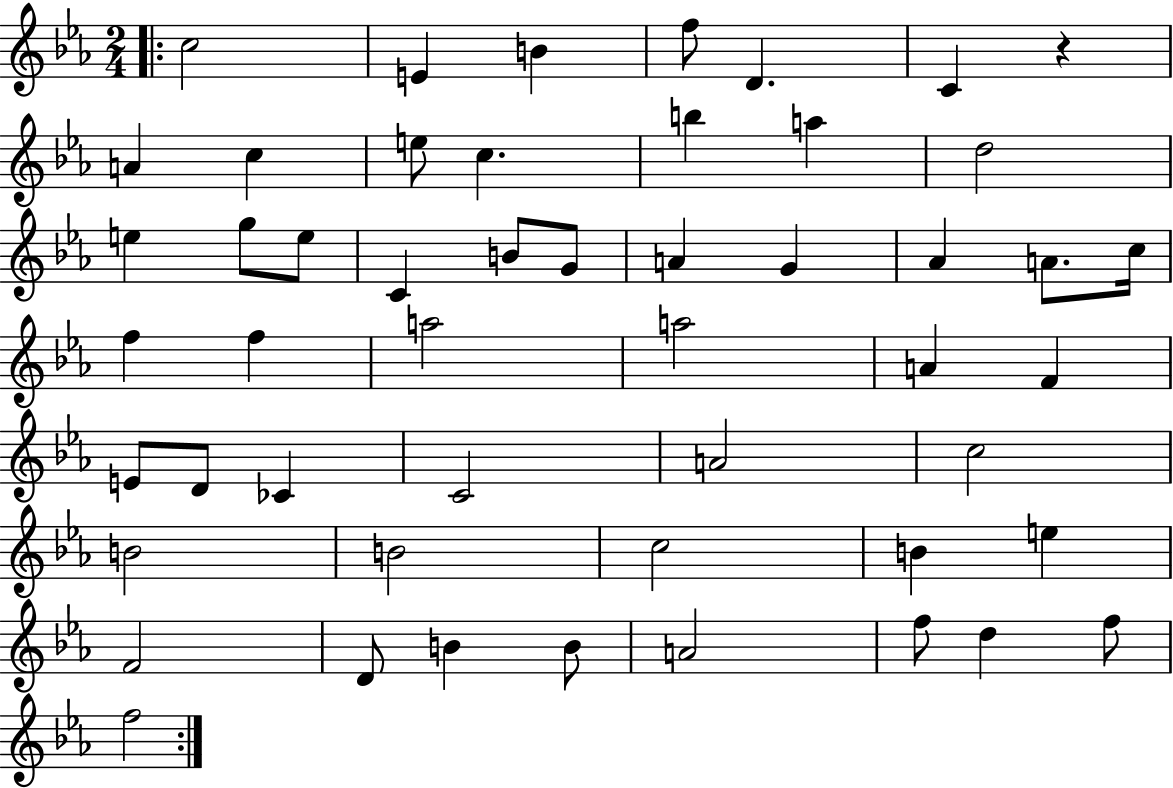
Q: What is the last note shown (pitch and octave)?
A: F5